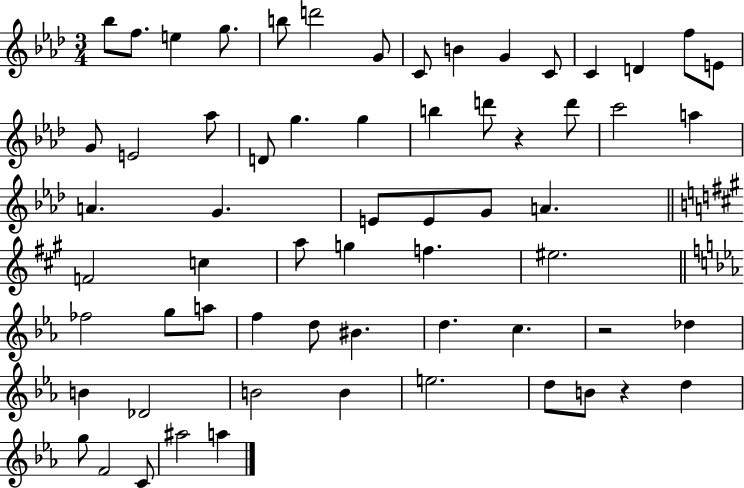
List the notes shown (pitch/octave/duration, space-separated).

Bb5/e F5/e. E5/q G5/e. B5/e D6/h G4/e C4/e B4/q G4/q C4/e C4/q D4/q F5/e E4/e G4/e E4/h Ab5/e D4/e G5/q. G5/q B5/q D6/e R/q D6/e C6/h A5/q A4/q. G4/q. E4/e E4/e G4/e A4/q. F4/h C5/q A5/e G5/q F5/q. E#5/h. Fb5/h G5/e A5/e F5/q D5/e B#4/q. D5/q. C5/q. R/h Db5/q B4/q Db4/h B4/h B4/q E5/h. D5/e B4/e R/q D5/q G5/e F4/h C4/e A#5/h A5/q